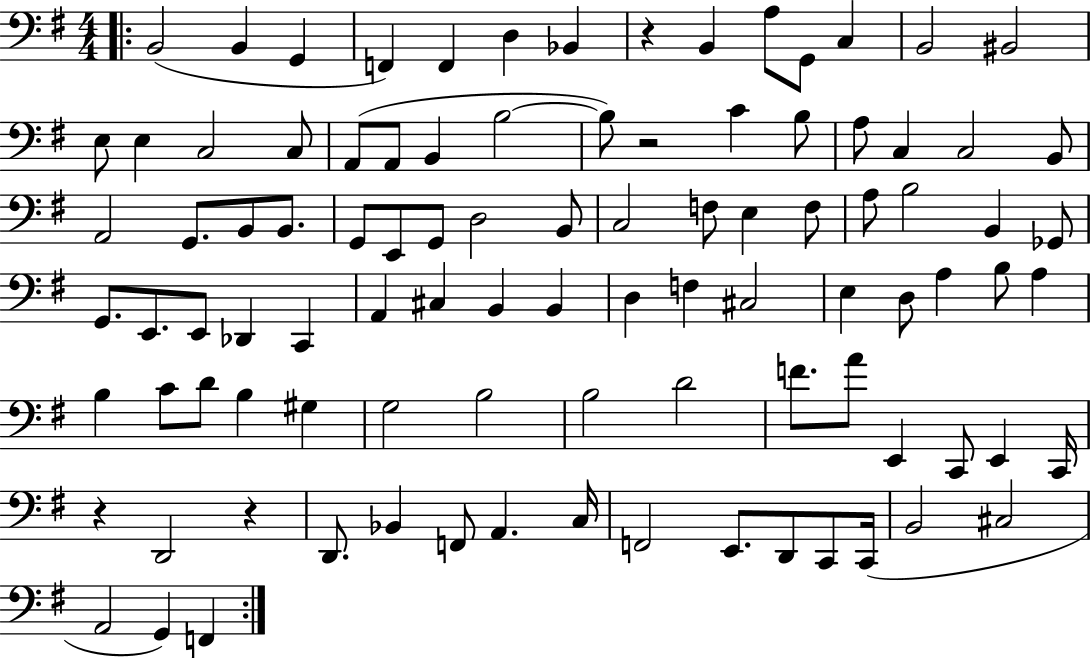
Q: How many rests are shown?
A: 4